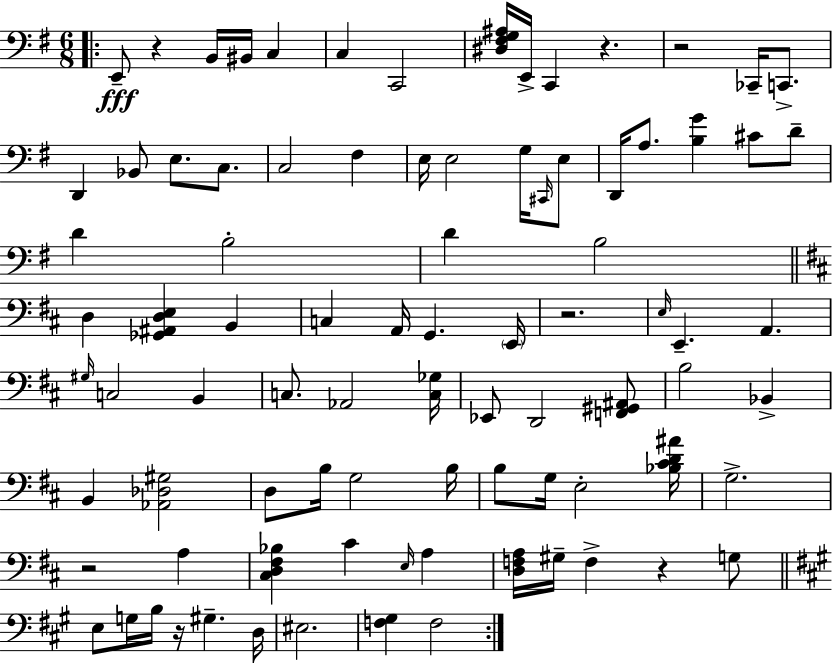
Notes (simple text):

E2/e R/q B2/s B#2/s C3/q C3/q C2/h [D#3,F#3,G3,A#3]/s E2/s C2/q R/q. R/h Cb2/s C2/e. D2/q Bb2/e E3/e. C3/e. C3/h F#3/q E3/s E3/h G3/s {C#2/s} E3/e D2/s A3/e. [B3,G4]/q C#4/e D4/e D4/q B3/h D4/q B3/h D3/q [Gb2,A#2,D3,E3]/q B2/q C3/q A2/s G2/q. E2/s R/h. {E3/s} E2/q. A2/q. {G#3/s} C3/h B2/q C3/e. Ab2/h [C3,Gb3]/s Eb2/e D2/h [F2,G#2,A#2]/e B3/h Bb2/q B2/q [Ab2,Db3,G#3]/h D3/e B3/s G3/h B3/s B3/e G3/s E3/h [Bb3,C#4,D4,A#4]/s G3/h. R/h A3/q [C#3,D3,F#3,Bb3]/q C#4/q {E3/s} A3/q [D3,F3,A3]/s G#3/s F3/q R/q G3/e E3/e G3/s B3/s R/s G#3/q. D3/s E#3/h. [F3,G#3]/q F3/h